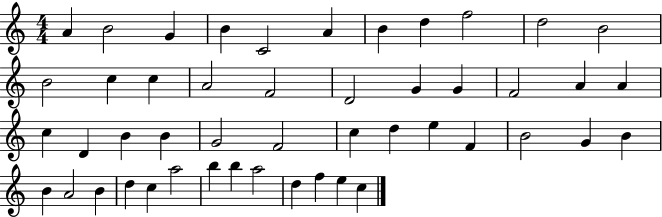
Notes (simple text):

A4/q B4/h G4/q B4/q C4/h A4/q B4/q D5/q F5/h D5/h B4/h B4/h C5/q C5/q A4/h F4/h D4/h G4/q G4/q F4/h A4/q A4/q C5/q D4/q B4/q B4/q G4/h F4/h C5/q D5/q E5/q F4/q B4/h G4/q B4/q B4/q A4/h B4/q D5/q C5/q A5/h B5/q B5/q A5/h D5/q F5/q E5/q C5/q